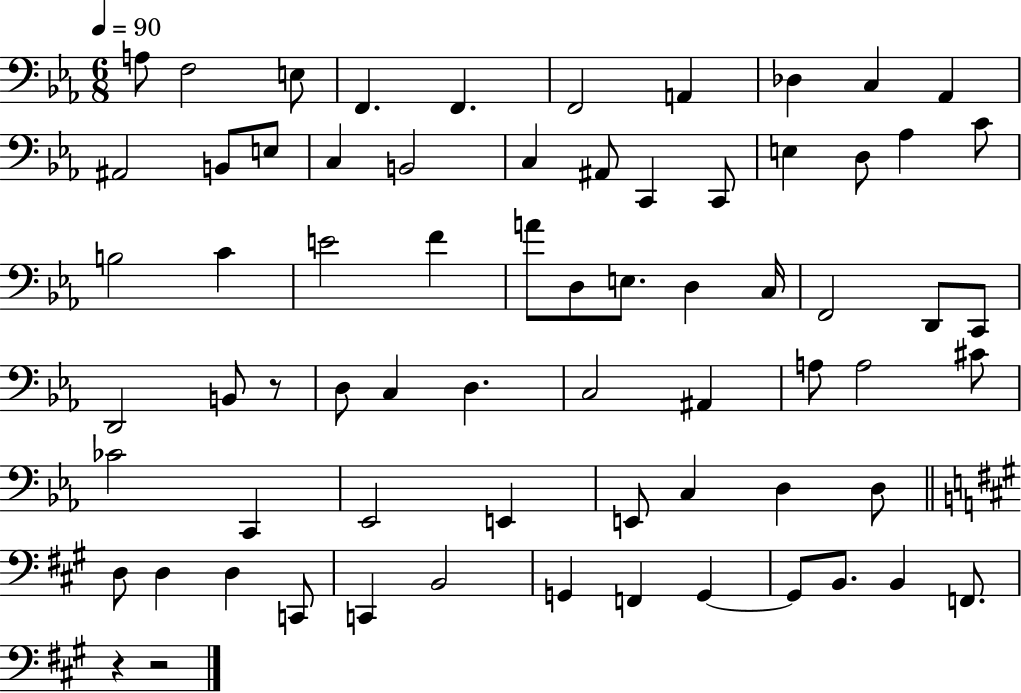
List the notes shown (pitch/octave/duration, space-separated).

A3/e F3/h E3/e F2/q. F2/q. F2/h A2/q Db3/q C3/q Ab2/q A#2/h B2/e E3/e C3/q B2/h C3/q A#2/e C2/q C2/e E3/q D3/e Ab3/q C4/e B3/h C4/q E4/h F4/q A4/e D3/e E3/e. D3/q C3/s F2/h D2/e C2/e D2/h B2/e R/e D3/e C3/q D3/q. C3/h A#2/q A3/e A3/h C#4/e Cb4/h C2/q Eb2/h E2/q E2/e C3/q D3/q D3/e D3/e D3/q D3/q C2/e C2/q B2/h G2/q F2/q G2/q G2/e B2/e. B2/q F2/e. R/q R/h